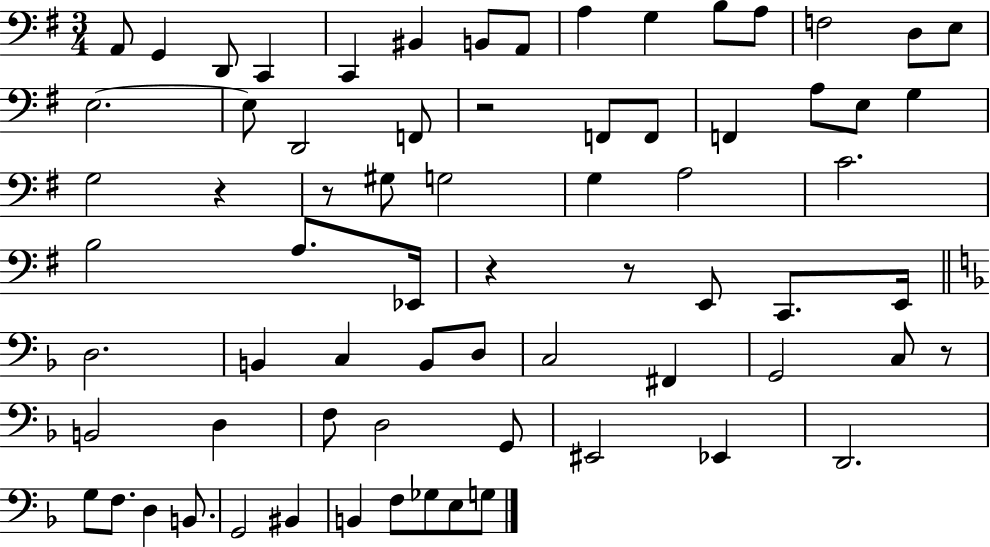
X:1
T:
M:3/4
L:1/8
K:G clef=bass
A,, G,,2 D,, C,,2 | C,,2 ^B,,2 =B,, A,, | A,2 G,2 B, A, | =F,4 D, E, |
E,6- | E, D,,4 =F,, | z4 =F,, =F,, | =F,,2 A, E, G,2 |
G,4 z2 | z ^G, =G,4 | G,2 A,4 | C6 |
B,4 A,3/2 _E,,/2 | z2 z E,, C,,3/2 E,,/2 ||
K:F clef=bass
D,6 | =B,,2 C,2 =B,, D, | C,4 ^F,,2 | G,,4 C, z |
=B,,4 D,2 | F, D,4 G,, | ^E,,4 _E,,2 | D,,6 |
G, F,3/2 D,2 =B,,3/2 | G,,4 ^B,,2 | =B,,2 F, _G, E, =G, |]